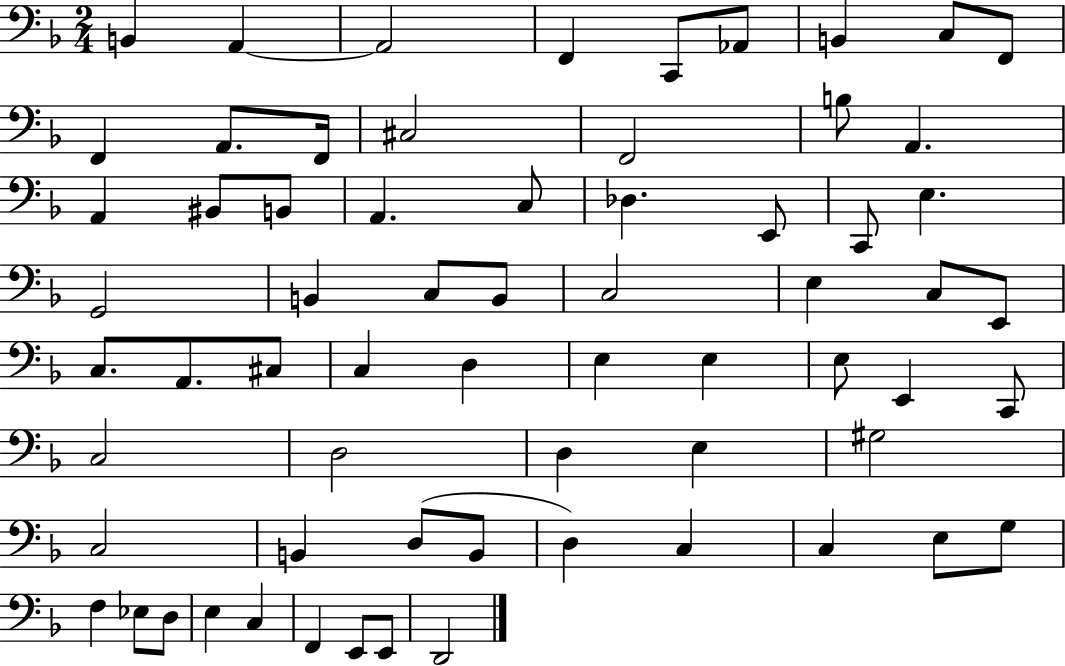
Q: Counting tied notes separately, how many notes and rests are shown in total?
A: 66